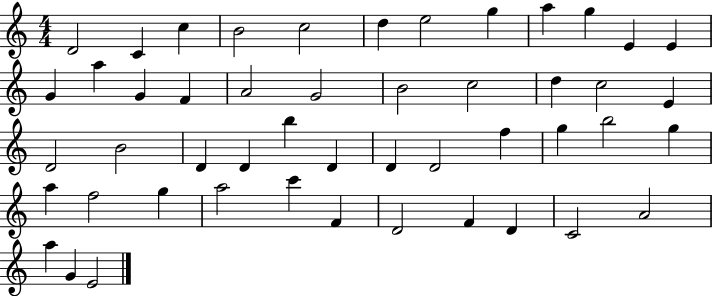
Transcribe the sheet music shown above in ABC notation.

X:1
T:
M:4/4
L:1/8
K:C
D4 C2 c2 | B4 c4 | d2 e4 g2 | a2 g2 E2 E2 |
G2 a2 G2 F2 | A4 G4 | B4 c4 | d2 c4 E2 |
D4 B4 | D2 D2 b2 D2 | D2 D4 f2 | g2 b4 g2 |
a2 f4 g2 | a4 c'2 F2 | D4 F2 D2 | C4 A4 |
a2 G2 E4 |]